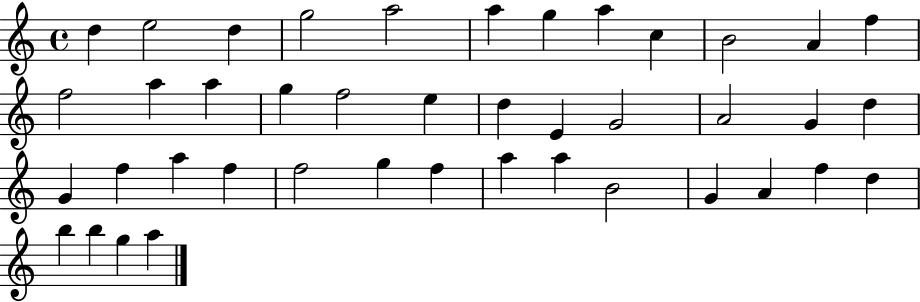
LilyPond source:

{
  \clef treble
  \time 4/4
  \defaultTimeSignature
  \key c \major
  d''4 e''2 d''4 | g''2 a''2 | a''4 g''4 a''4 c''4 | b'2 a'4 f''4 | \break f''2 a''4 a''4 | g''4 f''2 e''4 | d''4 e'4 g'2 | a'2 g'4 d''4 | \break g'4 f''4 a''4 f''4 | f''2 g''4 f''4 | a''4 a''4 b'2 | g'4 a'4 f''4 d''4 | \break b''4 b''4 g''4 a''4 | \bar "|."
}